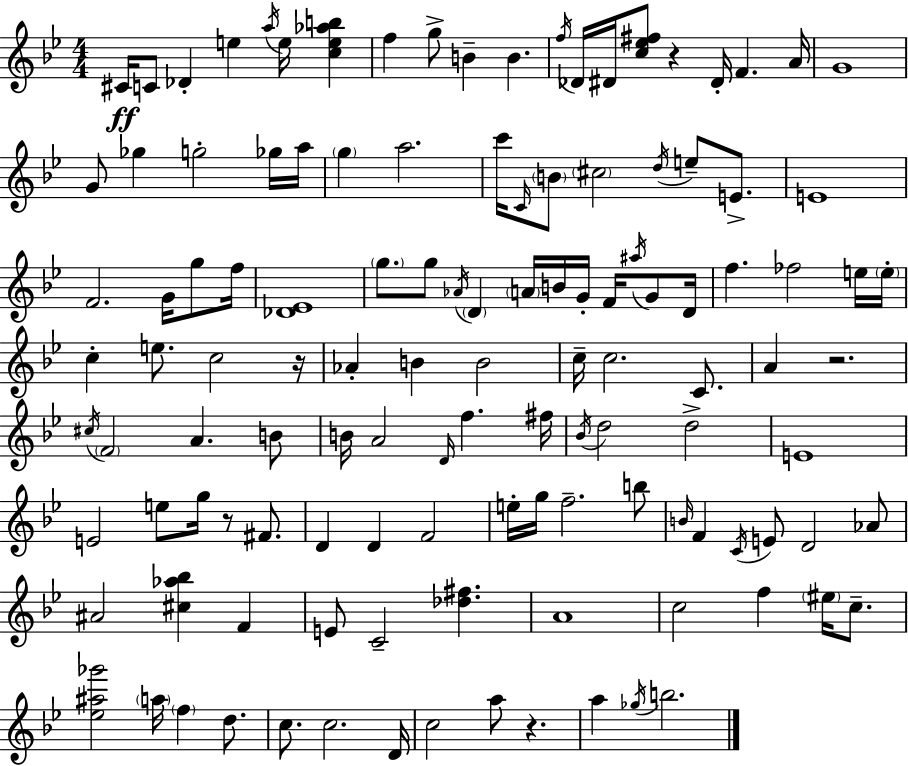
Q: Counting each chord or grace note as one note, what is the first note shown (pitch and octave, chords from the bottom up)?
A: C#4